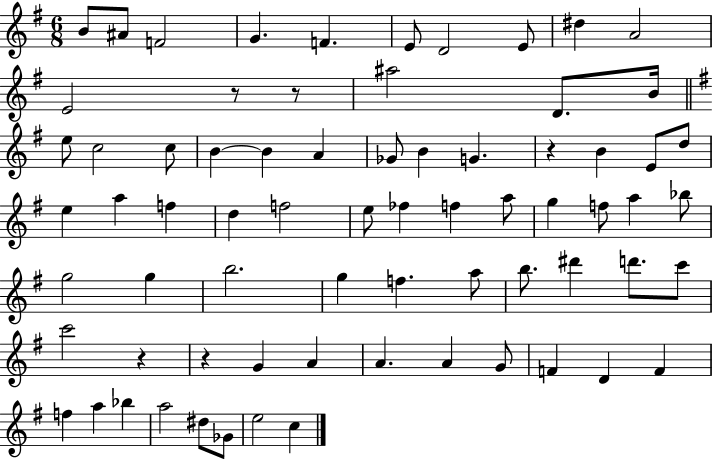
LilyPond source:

{
  \clef treble
  \numericTimeSignature
  \time 6/8
  \key g \major
  b'8 ais'8 f'2 | g'4. f'4. | e'8 d'2 e'8 | dis''4 a'2 | \break e'2 r8 r8 | ais''2 d'8. b'16 | \bar "||" \break \key e \minor e''8 c''2 c''8 | b'4~ b'4 a'4 | ges'8 b'4 g'4. | r4 b'4 e'8 d''8 | \break e''4 a''4 f''4 | d''4 f''2 | e''8 fes''4 f''4 a''8 | g''4 f''8 a''4 bes''8 | \break g''2 g''4 | b''2. | g''4 f''4. a''8 | b''8. dis'''4 d'''8. c'''8 | \break c'''2 r4 | r4 g'4 a'4 | a'4. a'4 g'8 | f'4 d'4 f'4 | \break f''4 a''4 bes''4 | a''2 dis''8 ges'8 | e''2 c''4 | \bar "|."
}